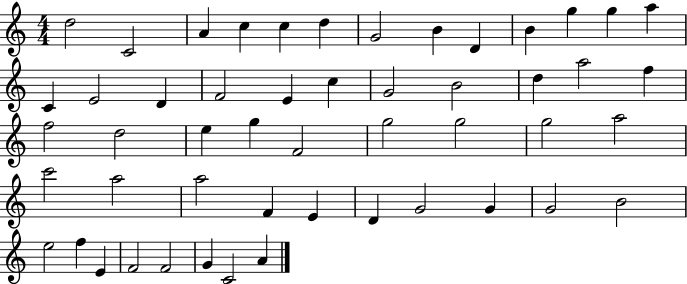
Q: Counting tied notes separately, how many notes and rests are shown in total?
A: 51